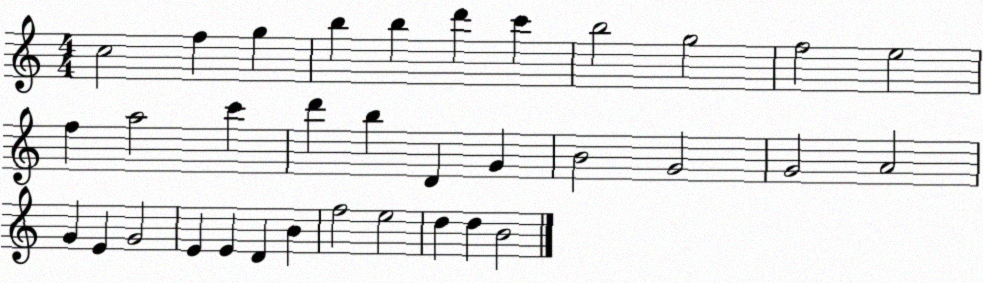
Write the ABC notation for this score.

X:1
T:
M:4/4
L:1/8
K:C
c4 f2 g2 | b2 b2 d'2 c'2 | b4 g4 | f4 e4 |
f2 a4 c'2 | d'2 b2 D2 G2 | B4 G4 | G4 A4 |
G2 E2 G4 | E2 E2 D2 B2 | f4 e4 | d2 d2 B4 |]